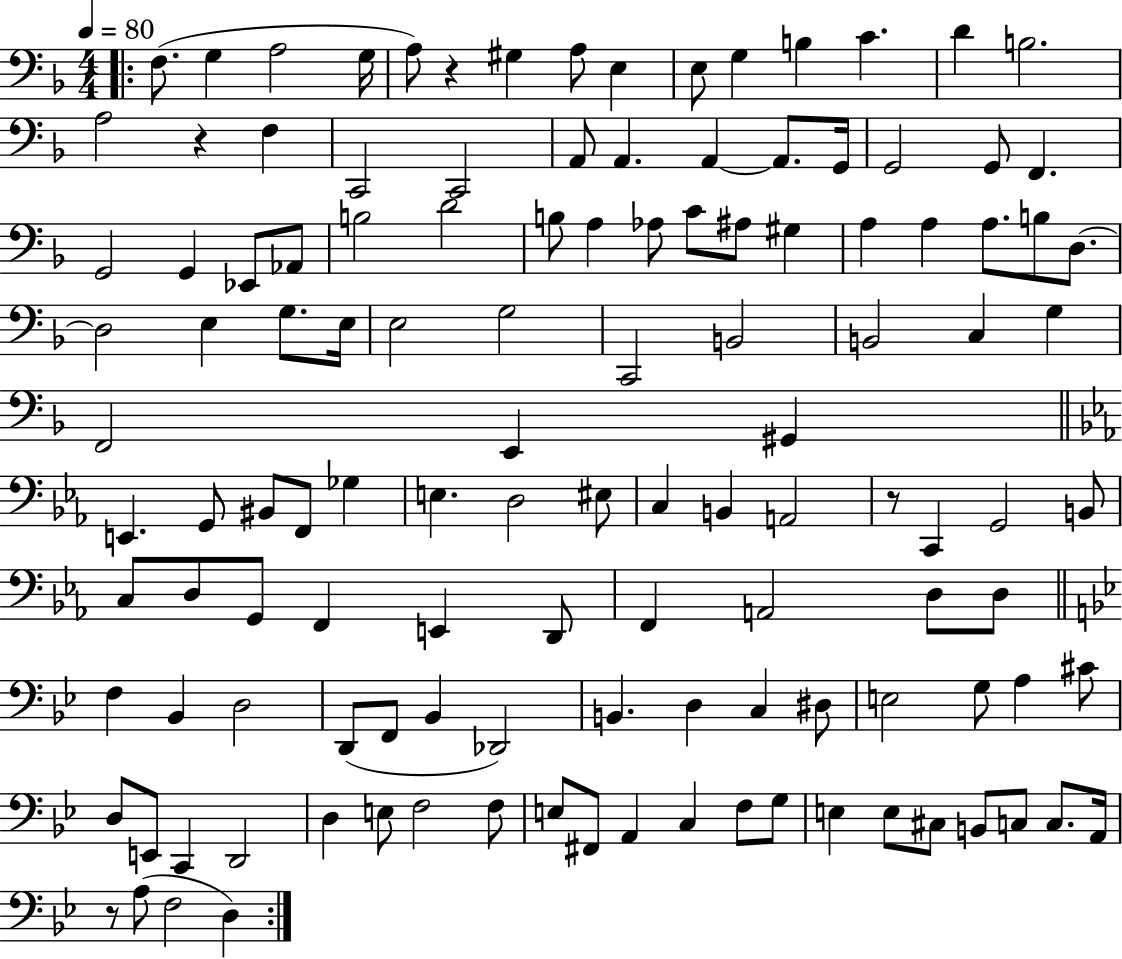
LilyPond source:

{
  \clef bass
  \numericTimeSignature
  \time 4/4
  \key f \major
  \tempo 4 = 80
  \repeat volta 2 { \bar ".|:" f8.( g4 a2 g16 | a8) r4 gis4 a8 e4 | e8 g4 b4 c'4. | d'4 b2. | \break a2 r4 f4 | c,2 c,2 | a,8 a,4. a,4~ a,8. g,16 | g,2 g,8 f,4. | \break g,2 g,4 ees,8 aes,8 | b2 d'2 | b8 a4 aes8 c'8 ais8 gis4 | a4 a4 a8. b8 d8.~ | \break d2 e4 g8. e16 | e2 g2 | c,2 b,2 | b,2 c4 g4 | \break f,2 e,4 gis,4 | \bar "||" \break \key c \minor e,4. g,8 bis,8 f,8 ges4 | e4. d2 eis8 | c4 b,4 a,2 | r8 c,4 g,2 b,8 | \break c8 d8 g,8 f,4 e,4 d,8 | f,4 a,2 d8 d8 | \bar "||" \break \key bes \major f4 bes,4 d2 | d,8( f,8 bes,4 des,2) | b,4. d4 c4 dis8 | e2 g8 a4 cis'8 | \break d8 e,8 c,4 d,2 | d4 e8 f2 f8 | e8 fis,8 a,4 c4 f8 g8 | e4 e8 cis8 b,8 c8 c8. a,16 | \break r8 a8( f2 d4) | }
}